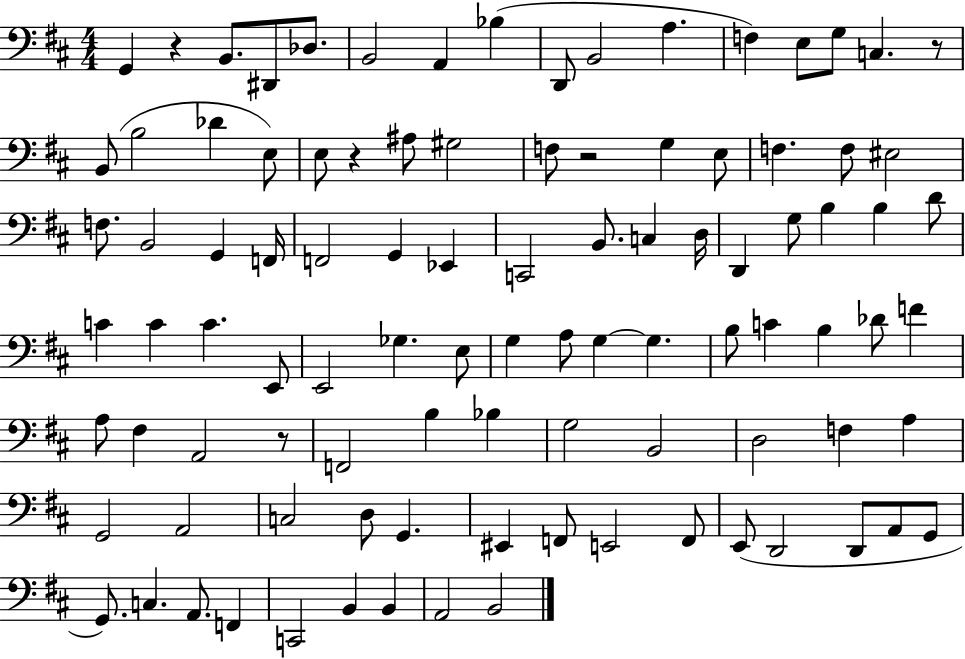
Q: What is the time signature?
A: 4/4